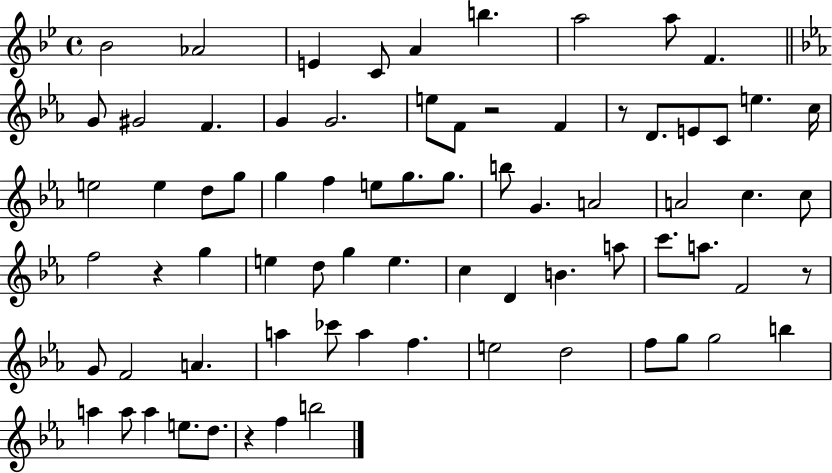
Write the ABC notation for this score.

X:1
T:
M:C
L:1/8
K:Bb
B4 _A4 | =E2 C A2 =b3 | a4 a F3 ||
K:Eb
G ^G4 F3 | G2 G6 | =e F z4 F2 | z D3/2 =E C =e3 c/2 |
=e4 =e2 d g | g2 f2 =e g3/2 g3/2 | =b G3 =A4 | =A4 c3 c |
f4 z2 g2 | =e2 d g2 =e3 | c2 D2 =B3 =a | c'3/2 =a3/2 F4 z |
G F4 =A3 | =a2 _c' =a2 f3 | =e4 d4 | f g g4 =b2 |
=a2 =a =a2 =e3/2 d3/2 | z2 f2 =b4 |]